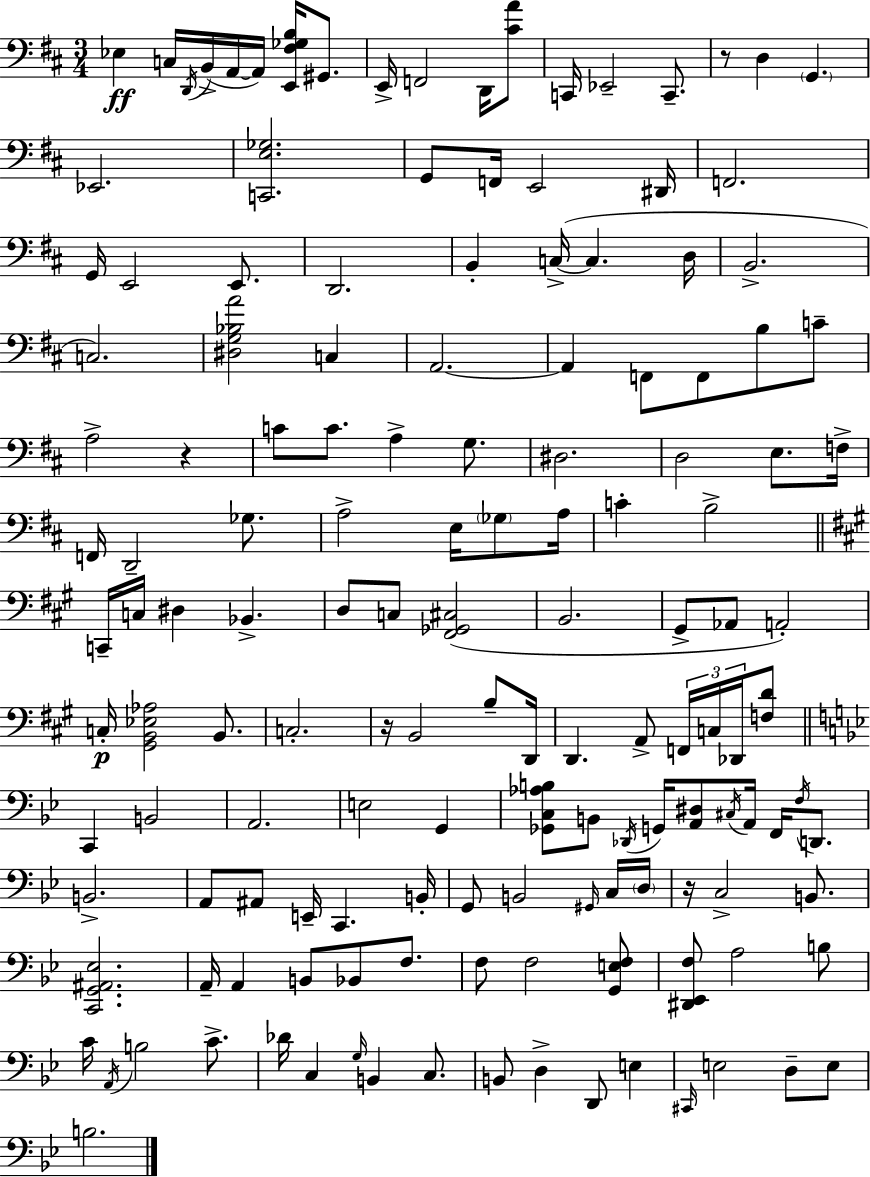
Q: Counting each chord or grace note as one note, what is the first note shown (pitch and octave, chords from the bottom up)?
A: Eb3